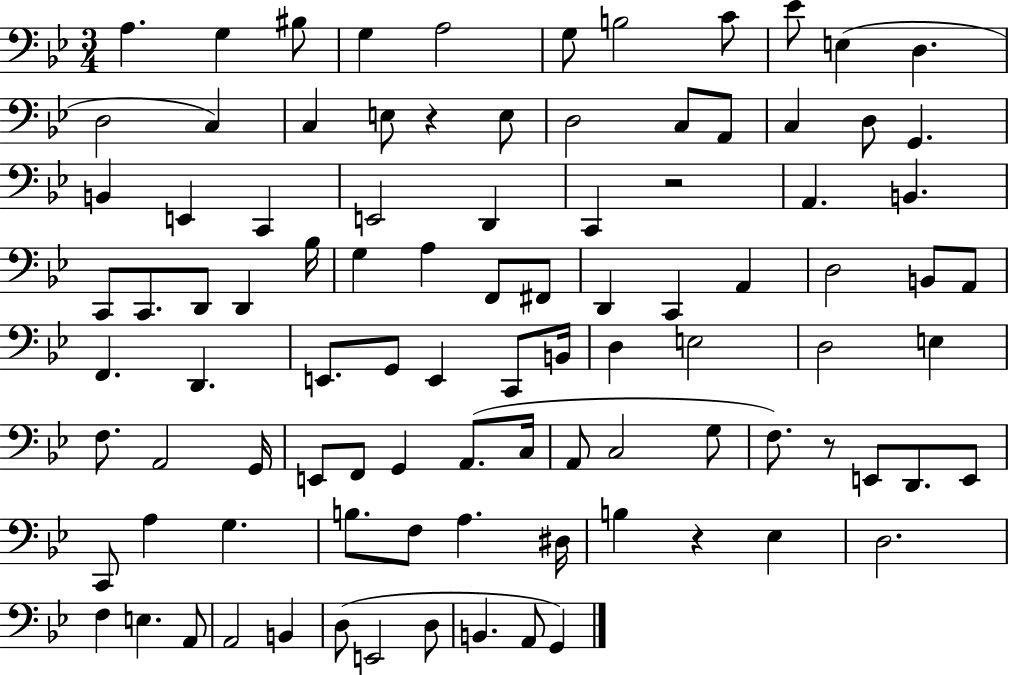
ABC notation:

X:1
T:
M:3/4
L:1/8
K:Bb clef=bass
A,3 G,2 ^B, | G,2 A,4 | G, =B,4 C | E (=E,2 D,3 |
D,4 C,2) | C,2 =E, z2 =E, | D,4 C, A,, | C,2 D, G,,3 |
=B,,2 =E,,2 C,,2 | =E,,4 D,,2 | C,,2 z4 | A,,3 =B,,3 |
C,, C,,3/2 D,, D,,2 B,/2 | G,2 A,2 F,, ^F,, | D,,2 C,,2 A,,2 | D,4 =B,, A,, |
F,,3 D,,3 | =E,,3/2 G,, =E,,2 C,, =B,,/2 | D,2 =E,4 | D,4 =E,2 |
F,3/2 A,,4 G,,/2 | =E,, F,, G,,2 (A,,3/2 C,/2 | A,, C,4 G, | F,3/2) z =E,, D,,3/2 =E,, |
C,, A,2 G,3 | =B,3/2 F, A,3 ^D,/2 | =B,2 z2 E,2 | D,6 |
F,2 =E,3 A,, | A,,4 =B,,2 | (D, =E,,4 D, | =B,,3 A,, G,,2) |]